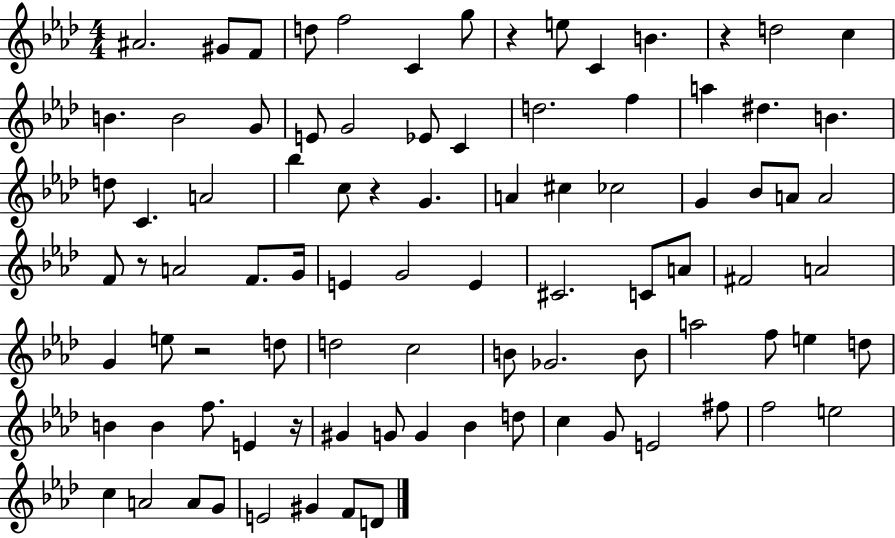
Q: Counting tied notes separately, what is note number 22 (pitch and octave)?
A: A5